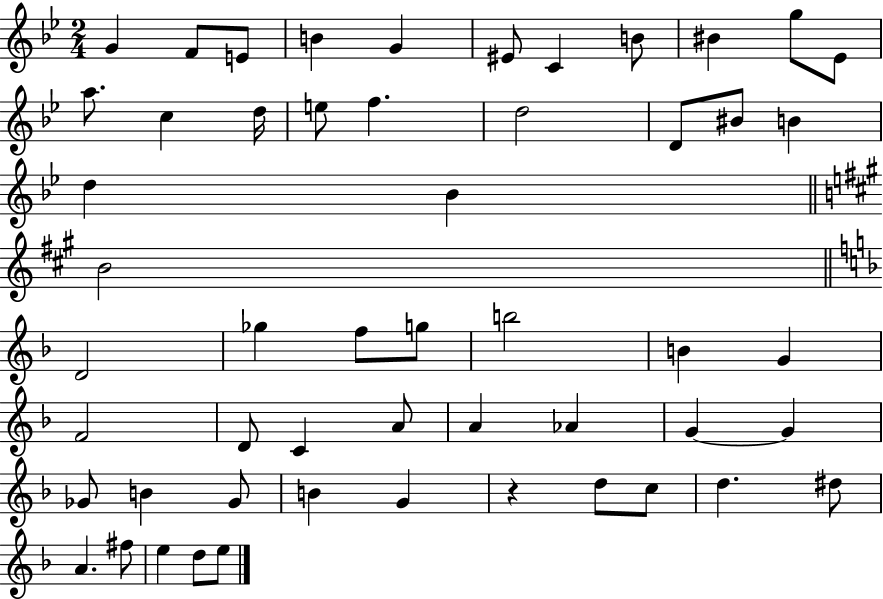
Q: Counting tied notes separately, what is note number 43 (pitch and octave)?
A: G4